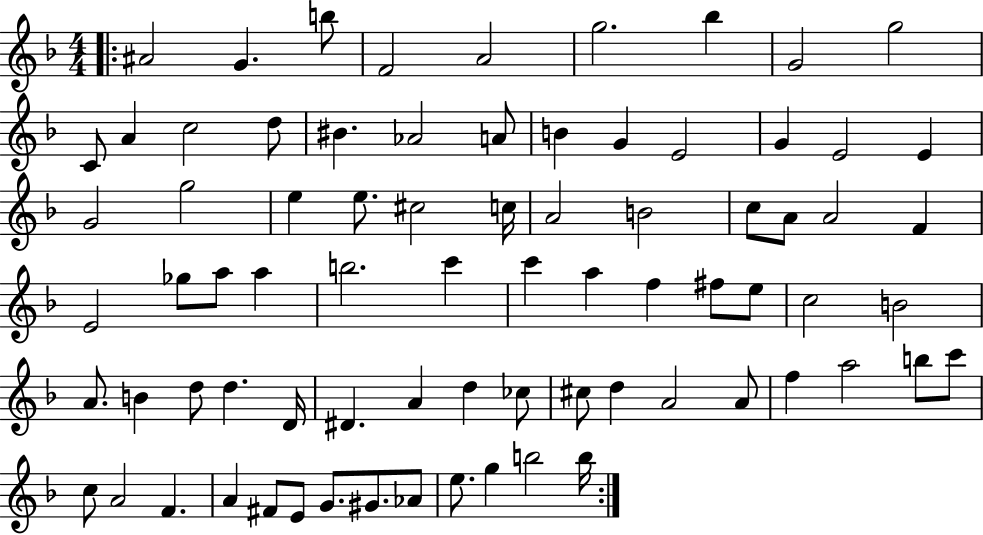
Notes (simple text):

A#4/h G4/q. B5/e F4/h A4/h G5/h. Bb5/q G4/h G5/h C4/e A4/q C5/h D5/e B#4/q. Ab4/h A4/e B4/q G4/q E4/h G4/q E4/h E4/q G4/h G5/h E5/q E5/e. C#5/h C5/s A4/h B4/h C5/e A4/e A4/h F4/q E4/h Gb5/e A5/e A5/q B5/h. C6/q C6/q A5/q F5/q F#5/e E5/e C5/h B4/h A4/e. B4/q D5/e D5/q. D4/s D#4/q. A4/q D5/q Cb5/e C#5/e D5/q A4/h A4/e F5/q A5/h B5/e C6/e C5/e A4/h F4/q. A4/q F#4/e E4/e G4/e. G#4/e. Ab4/e E5/e. G5/q B5/h B5/s